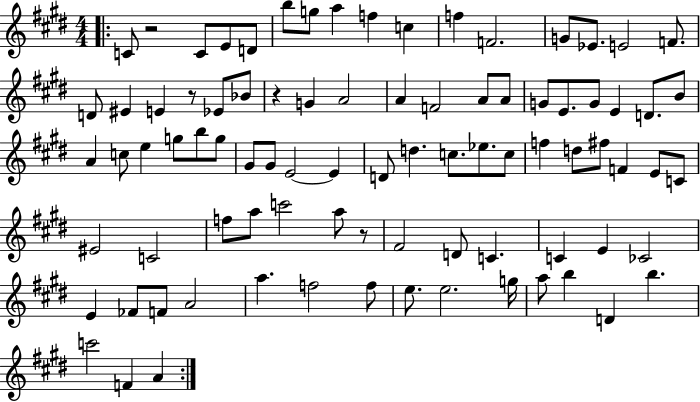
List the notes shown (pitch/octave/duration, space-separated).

C4/e R/h C4/e E4/e D4/e B5/e G5/e A5/q F5/q C5/q F5/q F4/h. G4/e Eb4/e. E4/h F4/e. D4/e E#4/q E4/q R/e Eb4/e Bb4/e R/q G4/q A4/h A4/q F4/h A4/e A4/e G4/e E4/e. G4/e E4/q D4/e. B4/e A4/q C5/e E5/q G5/e B5/e G5/e G#4/e G#4/e E4/h E4/q D4/e D5/q. C5/e. Eb5/e. C5/e F5/q D5/e F#5/e F4/q E4/e C4/e E#4/h C4/h F5/e A5/e C6/h A5/e R/e F#4/h D4/e C4/q. C4/q E4/q Cb4/h E4/q Fb4/e F4/e A4/h A5/q. F5/h F5/e E5/e. E5/h. G5/s A5/e B5/q D4/q B5/q. C6/h F4/q A4/q